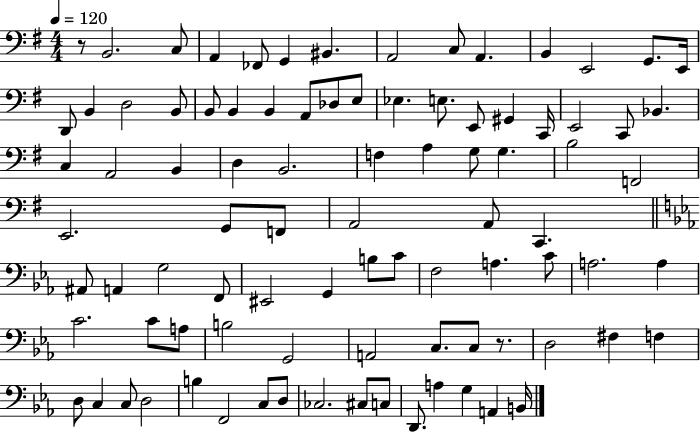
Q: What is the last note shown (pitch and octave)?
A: B2